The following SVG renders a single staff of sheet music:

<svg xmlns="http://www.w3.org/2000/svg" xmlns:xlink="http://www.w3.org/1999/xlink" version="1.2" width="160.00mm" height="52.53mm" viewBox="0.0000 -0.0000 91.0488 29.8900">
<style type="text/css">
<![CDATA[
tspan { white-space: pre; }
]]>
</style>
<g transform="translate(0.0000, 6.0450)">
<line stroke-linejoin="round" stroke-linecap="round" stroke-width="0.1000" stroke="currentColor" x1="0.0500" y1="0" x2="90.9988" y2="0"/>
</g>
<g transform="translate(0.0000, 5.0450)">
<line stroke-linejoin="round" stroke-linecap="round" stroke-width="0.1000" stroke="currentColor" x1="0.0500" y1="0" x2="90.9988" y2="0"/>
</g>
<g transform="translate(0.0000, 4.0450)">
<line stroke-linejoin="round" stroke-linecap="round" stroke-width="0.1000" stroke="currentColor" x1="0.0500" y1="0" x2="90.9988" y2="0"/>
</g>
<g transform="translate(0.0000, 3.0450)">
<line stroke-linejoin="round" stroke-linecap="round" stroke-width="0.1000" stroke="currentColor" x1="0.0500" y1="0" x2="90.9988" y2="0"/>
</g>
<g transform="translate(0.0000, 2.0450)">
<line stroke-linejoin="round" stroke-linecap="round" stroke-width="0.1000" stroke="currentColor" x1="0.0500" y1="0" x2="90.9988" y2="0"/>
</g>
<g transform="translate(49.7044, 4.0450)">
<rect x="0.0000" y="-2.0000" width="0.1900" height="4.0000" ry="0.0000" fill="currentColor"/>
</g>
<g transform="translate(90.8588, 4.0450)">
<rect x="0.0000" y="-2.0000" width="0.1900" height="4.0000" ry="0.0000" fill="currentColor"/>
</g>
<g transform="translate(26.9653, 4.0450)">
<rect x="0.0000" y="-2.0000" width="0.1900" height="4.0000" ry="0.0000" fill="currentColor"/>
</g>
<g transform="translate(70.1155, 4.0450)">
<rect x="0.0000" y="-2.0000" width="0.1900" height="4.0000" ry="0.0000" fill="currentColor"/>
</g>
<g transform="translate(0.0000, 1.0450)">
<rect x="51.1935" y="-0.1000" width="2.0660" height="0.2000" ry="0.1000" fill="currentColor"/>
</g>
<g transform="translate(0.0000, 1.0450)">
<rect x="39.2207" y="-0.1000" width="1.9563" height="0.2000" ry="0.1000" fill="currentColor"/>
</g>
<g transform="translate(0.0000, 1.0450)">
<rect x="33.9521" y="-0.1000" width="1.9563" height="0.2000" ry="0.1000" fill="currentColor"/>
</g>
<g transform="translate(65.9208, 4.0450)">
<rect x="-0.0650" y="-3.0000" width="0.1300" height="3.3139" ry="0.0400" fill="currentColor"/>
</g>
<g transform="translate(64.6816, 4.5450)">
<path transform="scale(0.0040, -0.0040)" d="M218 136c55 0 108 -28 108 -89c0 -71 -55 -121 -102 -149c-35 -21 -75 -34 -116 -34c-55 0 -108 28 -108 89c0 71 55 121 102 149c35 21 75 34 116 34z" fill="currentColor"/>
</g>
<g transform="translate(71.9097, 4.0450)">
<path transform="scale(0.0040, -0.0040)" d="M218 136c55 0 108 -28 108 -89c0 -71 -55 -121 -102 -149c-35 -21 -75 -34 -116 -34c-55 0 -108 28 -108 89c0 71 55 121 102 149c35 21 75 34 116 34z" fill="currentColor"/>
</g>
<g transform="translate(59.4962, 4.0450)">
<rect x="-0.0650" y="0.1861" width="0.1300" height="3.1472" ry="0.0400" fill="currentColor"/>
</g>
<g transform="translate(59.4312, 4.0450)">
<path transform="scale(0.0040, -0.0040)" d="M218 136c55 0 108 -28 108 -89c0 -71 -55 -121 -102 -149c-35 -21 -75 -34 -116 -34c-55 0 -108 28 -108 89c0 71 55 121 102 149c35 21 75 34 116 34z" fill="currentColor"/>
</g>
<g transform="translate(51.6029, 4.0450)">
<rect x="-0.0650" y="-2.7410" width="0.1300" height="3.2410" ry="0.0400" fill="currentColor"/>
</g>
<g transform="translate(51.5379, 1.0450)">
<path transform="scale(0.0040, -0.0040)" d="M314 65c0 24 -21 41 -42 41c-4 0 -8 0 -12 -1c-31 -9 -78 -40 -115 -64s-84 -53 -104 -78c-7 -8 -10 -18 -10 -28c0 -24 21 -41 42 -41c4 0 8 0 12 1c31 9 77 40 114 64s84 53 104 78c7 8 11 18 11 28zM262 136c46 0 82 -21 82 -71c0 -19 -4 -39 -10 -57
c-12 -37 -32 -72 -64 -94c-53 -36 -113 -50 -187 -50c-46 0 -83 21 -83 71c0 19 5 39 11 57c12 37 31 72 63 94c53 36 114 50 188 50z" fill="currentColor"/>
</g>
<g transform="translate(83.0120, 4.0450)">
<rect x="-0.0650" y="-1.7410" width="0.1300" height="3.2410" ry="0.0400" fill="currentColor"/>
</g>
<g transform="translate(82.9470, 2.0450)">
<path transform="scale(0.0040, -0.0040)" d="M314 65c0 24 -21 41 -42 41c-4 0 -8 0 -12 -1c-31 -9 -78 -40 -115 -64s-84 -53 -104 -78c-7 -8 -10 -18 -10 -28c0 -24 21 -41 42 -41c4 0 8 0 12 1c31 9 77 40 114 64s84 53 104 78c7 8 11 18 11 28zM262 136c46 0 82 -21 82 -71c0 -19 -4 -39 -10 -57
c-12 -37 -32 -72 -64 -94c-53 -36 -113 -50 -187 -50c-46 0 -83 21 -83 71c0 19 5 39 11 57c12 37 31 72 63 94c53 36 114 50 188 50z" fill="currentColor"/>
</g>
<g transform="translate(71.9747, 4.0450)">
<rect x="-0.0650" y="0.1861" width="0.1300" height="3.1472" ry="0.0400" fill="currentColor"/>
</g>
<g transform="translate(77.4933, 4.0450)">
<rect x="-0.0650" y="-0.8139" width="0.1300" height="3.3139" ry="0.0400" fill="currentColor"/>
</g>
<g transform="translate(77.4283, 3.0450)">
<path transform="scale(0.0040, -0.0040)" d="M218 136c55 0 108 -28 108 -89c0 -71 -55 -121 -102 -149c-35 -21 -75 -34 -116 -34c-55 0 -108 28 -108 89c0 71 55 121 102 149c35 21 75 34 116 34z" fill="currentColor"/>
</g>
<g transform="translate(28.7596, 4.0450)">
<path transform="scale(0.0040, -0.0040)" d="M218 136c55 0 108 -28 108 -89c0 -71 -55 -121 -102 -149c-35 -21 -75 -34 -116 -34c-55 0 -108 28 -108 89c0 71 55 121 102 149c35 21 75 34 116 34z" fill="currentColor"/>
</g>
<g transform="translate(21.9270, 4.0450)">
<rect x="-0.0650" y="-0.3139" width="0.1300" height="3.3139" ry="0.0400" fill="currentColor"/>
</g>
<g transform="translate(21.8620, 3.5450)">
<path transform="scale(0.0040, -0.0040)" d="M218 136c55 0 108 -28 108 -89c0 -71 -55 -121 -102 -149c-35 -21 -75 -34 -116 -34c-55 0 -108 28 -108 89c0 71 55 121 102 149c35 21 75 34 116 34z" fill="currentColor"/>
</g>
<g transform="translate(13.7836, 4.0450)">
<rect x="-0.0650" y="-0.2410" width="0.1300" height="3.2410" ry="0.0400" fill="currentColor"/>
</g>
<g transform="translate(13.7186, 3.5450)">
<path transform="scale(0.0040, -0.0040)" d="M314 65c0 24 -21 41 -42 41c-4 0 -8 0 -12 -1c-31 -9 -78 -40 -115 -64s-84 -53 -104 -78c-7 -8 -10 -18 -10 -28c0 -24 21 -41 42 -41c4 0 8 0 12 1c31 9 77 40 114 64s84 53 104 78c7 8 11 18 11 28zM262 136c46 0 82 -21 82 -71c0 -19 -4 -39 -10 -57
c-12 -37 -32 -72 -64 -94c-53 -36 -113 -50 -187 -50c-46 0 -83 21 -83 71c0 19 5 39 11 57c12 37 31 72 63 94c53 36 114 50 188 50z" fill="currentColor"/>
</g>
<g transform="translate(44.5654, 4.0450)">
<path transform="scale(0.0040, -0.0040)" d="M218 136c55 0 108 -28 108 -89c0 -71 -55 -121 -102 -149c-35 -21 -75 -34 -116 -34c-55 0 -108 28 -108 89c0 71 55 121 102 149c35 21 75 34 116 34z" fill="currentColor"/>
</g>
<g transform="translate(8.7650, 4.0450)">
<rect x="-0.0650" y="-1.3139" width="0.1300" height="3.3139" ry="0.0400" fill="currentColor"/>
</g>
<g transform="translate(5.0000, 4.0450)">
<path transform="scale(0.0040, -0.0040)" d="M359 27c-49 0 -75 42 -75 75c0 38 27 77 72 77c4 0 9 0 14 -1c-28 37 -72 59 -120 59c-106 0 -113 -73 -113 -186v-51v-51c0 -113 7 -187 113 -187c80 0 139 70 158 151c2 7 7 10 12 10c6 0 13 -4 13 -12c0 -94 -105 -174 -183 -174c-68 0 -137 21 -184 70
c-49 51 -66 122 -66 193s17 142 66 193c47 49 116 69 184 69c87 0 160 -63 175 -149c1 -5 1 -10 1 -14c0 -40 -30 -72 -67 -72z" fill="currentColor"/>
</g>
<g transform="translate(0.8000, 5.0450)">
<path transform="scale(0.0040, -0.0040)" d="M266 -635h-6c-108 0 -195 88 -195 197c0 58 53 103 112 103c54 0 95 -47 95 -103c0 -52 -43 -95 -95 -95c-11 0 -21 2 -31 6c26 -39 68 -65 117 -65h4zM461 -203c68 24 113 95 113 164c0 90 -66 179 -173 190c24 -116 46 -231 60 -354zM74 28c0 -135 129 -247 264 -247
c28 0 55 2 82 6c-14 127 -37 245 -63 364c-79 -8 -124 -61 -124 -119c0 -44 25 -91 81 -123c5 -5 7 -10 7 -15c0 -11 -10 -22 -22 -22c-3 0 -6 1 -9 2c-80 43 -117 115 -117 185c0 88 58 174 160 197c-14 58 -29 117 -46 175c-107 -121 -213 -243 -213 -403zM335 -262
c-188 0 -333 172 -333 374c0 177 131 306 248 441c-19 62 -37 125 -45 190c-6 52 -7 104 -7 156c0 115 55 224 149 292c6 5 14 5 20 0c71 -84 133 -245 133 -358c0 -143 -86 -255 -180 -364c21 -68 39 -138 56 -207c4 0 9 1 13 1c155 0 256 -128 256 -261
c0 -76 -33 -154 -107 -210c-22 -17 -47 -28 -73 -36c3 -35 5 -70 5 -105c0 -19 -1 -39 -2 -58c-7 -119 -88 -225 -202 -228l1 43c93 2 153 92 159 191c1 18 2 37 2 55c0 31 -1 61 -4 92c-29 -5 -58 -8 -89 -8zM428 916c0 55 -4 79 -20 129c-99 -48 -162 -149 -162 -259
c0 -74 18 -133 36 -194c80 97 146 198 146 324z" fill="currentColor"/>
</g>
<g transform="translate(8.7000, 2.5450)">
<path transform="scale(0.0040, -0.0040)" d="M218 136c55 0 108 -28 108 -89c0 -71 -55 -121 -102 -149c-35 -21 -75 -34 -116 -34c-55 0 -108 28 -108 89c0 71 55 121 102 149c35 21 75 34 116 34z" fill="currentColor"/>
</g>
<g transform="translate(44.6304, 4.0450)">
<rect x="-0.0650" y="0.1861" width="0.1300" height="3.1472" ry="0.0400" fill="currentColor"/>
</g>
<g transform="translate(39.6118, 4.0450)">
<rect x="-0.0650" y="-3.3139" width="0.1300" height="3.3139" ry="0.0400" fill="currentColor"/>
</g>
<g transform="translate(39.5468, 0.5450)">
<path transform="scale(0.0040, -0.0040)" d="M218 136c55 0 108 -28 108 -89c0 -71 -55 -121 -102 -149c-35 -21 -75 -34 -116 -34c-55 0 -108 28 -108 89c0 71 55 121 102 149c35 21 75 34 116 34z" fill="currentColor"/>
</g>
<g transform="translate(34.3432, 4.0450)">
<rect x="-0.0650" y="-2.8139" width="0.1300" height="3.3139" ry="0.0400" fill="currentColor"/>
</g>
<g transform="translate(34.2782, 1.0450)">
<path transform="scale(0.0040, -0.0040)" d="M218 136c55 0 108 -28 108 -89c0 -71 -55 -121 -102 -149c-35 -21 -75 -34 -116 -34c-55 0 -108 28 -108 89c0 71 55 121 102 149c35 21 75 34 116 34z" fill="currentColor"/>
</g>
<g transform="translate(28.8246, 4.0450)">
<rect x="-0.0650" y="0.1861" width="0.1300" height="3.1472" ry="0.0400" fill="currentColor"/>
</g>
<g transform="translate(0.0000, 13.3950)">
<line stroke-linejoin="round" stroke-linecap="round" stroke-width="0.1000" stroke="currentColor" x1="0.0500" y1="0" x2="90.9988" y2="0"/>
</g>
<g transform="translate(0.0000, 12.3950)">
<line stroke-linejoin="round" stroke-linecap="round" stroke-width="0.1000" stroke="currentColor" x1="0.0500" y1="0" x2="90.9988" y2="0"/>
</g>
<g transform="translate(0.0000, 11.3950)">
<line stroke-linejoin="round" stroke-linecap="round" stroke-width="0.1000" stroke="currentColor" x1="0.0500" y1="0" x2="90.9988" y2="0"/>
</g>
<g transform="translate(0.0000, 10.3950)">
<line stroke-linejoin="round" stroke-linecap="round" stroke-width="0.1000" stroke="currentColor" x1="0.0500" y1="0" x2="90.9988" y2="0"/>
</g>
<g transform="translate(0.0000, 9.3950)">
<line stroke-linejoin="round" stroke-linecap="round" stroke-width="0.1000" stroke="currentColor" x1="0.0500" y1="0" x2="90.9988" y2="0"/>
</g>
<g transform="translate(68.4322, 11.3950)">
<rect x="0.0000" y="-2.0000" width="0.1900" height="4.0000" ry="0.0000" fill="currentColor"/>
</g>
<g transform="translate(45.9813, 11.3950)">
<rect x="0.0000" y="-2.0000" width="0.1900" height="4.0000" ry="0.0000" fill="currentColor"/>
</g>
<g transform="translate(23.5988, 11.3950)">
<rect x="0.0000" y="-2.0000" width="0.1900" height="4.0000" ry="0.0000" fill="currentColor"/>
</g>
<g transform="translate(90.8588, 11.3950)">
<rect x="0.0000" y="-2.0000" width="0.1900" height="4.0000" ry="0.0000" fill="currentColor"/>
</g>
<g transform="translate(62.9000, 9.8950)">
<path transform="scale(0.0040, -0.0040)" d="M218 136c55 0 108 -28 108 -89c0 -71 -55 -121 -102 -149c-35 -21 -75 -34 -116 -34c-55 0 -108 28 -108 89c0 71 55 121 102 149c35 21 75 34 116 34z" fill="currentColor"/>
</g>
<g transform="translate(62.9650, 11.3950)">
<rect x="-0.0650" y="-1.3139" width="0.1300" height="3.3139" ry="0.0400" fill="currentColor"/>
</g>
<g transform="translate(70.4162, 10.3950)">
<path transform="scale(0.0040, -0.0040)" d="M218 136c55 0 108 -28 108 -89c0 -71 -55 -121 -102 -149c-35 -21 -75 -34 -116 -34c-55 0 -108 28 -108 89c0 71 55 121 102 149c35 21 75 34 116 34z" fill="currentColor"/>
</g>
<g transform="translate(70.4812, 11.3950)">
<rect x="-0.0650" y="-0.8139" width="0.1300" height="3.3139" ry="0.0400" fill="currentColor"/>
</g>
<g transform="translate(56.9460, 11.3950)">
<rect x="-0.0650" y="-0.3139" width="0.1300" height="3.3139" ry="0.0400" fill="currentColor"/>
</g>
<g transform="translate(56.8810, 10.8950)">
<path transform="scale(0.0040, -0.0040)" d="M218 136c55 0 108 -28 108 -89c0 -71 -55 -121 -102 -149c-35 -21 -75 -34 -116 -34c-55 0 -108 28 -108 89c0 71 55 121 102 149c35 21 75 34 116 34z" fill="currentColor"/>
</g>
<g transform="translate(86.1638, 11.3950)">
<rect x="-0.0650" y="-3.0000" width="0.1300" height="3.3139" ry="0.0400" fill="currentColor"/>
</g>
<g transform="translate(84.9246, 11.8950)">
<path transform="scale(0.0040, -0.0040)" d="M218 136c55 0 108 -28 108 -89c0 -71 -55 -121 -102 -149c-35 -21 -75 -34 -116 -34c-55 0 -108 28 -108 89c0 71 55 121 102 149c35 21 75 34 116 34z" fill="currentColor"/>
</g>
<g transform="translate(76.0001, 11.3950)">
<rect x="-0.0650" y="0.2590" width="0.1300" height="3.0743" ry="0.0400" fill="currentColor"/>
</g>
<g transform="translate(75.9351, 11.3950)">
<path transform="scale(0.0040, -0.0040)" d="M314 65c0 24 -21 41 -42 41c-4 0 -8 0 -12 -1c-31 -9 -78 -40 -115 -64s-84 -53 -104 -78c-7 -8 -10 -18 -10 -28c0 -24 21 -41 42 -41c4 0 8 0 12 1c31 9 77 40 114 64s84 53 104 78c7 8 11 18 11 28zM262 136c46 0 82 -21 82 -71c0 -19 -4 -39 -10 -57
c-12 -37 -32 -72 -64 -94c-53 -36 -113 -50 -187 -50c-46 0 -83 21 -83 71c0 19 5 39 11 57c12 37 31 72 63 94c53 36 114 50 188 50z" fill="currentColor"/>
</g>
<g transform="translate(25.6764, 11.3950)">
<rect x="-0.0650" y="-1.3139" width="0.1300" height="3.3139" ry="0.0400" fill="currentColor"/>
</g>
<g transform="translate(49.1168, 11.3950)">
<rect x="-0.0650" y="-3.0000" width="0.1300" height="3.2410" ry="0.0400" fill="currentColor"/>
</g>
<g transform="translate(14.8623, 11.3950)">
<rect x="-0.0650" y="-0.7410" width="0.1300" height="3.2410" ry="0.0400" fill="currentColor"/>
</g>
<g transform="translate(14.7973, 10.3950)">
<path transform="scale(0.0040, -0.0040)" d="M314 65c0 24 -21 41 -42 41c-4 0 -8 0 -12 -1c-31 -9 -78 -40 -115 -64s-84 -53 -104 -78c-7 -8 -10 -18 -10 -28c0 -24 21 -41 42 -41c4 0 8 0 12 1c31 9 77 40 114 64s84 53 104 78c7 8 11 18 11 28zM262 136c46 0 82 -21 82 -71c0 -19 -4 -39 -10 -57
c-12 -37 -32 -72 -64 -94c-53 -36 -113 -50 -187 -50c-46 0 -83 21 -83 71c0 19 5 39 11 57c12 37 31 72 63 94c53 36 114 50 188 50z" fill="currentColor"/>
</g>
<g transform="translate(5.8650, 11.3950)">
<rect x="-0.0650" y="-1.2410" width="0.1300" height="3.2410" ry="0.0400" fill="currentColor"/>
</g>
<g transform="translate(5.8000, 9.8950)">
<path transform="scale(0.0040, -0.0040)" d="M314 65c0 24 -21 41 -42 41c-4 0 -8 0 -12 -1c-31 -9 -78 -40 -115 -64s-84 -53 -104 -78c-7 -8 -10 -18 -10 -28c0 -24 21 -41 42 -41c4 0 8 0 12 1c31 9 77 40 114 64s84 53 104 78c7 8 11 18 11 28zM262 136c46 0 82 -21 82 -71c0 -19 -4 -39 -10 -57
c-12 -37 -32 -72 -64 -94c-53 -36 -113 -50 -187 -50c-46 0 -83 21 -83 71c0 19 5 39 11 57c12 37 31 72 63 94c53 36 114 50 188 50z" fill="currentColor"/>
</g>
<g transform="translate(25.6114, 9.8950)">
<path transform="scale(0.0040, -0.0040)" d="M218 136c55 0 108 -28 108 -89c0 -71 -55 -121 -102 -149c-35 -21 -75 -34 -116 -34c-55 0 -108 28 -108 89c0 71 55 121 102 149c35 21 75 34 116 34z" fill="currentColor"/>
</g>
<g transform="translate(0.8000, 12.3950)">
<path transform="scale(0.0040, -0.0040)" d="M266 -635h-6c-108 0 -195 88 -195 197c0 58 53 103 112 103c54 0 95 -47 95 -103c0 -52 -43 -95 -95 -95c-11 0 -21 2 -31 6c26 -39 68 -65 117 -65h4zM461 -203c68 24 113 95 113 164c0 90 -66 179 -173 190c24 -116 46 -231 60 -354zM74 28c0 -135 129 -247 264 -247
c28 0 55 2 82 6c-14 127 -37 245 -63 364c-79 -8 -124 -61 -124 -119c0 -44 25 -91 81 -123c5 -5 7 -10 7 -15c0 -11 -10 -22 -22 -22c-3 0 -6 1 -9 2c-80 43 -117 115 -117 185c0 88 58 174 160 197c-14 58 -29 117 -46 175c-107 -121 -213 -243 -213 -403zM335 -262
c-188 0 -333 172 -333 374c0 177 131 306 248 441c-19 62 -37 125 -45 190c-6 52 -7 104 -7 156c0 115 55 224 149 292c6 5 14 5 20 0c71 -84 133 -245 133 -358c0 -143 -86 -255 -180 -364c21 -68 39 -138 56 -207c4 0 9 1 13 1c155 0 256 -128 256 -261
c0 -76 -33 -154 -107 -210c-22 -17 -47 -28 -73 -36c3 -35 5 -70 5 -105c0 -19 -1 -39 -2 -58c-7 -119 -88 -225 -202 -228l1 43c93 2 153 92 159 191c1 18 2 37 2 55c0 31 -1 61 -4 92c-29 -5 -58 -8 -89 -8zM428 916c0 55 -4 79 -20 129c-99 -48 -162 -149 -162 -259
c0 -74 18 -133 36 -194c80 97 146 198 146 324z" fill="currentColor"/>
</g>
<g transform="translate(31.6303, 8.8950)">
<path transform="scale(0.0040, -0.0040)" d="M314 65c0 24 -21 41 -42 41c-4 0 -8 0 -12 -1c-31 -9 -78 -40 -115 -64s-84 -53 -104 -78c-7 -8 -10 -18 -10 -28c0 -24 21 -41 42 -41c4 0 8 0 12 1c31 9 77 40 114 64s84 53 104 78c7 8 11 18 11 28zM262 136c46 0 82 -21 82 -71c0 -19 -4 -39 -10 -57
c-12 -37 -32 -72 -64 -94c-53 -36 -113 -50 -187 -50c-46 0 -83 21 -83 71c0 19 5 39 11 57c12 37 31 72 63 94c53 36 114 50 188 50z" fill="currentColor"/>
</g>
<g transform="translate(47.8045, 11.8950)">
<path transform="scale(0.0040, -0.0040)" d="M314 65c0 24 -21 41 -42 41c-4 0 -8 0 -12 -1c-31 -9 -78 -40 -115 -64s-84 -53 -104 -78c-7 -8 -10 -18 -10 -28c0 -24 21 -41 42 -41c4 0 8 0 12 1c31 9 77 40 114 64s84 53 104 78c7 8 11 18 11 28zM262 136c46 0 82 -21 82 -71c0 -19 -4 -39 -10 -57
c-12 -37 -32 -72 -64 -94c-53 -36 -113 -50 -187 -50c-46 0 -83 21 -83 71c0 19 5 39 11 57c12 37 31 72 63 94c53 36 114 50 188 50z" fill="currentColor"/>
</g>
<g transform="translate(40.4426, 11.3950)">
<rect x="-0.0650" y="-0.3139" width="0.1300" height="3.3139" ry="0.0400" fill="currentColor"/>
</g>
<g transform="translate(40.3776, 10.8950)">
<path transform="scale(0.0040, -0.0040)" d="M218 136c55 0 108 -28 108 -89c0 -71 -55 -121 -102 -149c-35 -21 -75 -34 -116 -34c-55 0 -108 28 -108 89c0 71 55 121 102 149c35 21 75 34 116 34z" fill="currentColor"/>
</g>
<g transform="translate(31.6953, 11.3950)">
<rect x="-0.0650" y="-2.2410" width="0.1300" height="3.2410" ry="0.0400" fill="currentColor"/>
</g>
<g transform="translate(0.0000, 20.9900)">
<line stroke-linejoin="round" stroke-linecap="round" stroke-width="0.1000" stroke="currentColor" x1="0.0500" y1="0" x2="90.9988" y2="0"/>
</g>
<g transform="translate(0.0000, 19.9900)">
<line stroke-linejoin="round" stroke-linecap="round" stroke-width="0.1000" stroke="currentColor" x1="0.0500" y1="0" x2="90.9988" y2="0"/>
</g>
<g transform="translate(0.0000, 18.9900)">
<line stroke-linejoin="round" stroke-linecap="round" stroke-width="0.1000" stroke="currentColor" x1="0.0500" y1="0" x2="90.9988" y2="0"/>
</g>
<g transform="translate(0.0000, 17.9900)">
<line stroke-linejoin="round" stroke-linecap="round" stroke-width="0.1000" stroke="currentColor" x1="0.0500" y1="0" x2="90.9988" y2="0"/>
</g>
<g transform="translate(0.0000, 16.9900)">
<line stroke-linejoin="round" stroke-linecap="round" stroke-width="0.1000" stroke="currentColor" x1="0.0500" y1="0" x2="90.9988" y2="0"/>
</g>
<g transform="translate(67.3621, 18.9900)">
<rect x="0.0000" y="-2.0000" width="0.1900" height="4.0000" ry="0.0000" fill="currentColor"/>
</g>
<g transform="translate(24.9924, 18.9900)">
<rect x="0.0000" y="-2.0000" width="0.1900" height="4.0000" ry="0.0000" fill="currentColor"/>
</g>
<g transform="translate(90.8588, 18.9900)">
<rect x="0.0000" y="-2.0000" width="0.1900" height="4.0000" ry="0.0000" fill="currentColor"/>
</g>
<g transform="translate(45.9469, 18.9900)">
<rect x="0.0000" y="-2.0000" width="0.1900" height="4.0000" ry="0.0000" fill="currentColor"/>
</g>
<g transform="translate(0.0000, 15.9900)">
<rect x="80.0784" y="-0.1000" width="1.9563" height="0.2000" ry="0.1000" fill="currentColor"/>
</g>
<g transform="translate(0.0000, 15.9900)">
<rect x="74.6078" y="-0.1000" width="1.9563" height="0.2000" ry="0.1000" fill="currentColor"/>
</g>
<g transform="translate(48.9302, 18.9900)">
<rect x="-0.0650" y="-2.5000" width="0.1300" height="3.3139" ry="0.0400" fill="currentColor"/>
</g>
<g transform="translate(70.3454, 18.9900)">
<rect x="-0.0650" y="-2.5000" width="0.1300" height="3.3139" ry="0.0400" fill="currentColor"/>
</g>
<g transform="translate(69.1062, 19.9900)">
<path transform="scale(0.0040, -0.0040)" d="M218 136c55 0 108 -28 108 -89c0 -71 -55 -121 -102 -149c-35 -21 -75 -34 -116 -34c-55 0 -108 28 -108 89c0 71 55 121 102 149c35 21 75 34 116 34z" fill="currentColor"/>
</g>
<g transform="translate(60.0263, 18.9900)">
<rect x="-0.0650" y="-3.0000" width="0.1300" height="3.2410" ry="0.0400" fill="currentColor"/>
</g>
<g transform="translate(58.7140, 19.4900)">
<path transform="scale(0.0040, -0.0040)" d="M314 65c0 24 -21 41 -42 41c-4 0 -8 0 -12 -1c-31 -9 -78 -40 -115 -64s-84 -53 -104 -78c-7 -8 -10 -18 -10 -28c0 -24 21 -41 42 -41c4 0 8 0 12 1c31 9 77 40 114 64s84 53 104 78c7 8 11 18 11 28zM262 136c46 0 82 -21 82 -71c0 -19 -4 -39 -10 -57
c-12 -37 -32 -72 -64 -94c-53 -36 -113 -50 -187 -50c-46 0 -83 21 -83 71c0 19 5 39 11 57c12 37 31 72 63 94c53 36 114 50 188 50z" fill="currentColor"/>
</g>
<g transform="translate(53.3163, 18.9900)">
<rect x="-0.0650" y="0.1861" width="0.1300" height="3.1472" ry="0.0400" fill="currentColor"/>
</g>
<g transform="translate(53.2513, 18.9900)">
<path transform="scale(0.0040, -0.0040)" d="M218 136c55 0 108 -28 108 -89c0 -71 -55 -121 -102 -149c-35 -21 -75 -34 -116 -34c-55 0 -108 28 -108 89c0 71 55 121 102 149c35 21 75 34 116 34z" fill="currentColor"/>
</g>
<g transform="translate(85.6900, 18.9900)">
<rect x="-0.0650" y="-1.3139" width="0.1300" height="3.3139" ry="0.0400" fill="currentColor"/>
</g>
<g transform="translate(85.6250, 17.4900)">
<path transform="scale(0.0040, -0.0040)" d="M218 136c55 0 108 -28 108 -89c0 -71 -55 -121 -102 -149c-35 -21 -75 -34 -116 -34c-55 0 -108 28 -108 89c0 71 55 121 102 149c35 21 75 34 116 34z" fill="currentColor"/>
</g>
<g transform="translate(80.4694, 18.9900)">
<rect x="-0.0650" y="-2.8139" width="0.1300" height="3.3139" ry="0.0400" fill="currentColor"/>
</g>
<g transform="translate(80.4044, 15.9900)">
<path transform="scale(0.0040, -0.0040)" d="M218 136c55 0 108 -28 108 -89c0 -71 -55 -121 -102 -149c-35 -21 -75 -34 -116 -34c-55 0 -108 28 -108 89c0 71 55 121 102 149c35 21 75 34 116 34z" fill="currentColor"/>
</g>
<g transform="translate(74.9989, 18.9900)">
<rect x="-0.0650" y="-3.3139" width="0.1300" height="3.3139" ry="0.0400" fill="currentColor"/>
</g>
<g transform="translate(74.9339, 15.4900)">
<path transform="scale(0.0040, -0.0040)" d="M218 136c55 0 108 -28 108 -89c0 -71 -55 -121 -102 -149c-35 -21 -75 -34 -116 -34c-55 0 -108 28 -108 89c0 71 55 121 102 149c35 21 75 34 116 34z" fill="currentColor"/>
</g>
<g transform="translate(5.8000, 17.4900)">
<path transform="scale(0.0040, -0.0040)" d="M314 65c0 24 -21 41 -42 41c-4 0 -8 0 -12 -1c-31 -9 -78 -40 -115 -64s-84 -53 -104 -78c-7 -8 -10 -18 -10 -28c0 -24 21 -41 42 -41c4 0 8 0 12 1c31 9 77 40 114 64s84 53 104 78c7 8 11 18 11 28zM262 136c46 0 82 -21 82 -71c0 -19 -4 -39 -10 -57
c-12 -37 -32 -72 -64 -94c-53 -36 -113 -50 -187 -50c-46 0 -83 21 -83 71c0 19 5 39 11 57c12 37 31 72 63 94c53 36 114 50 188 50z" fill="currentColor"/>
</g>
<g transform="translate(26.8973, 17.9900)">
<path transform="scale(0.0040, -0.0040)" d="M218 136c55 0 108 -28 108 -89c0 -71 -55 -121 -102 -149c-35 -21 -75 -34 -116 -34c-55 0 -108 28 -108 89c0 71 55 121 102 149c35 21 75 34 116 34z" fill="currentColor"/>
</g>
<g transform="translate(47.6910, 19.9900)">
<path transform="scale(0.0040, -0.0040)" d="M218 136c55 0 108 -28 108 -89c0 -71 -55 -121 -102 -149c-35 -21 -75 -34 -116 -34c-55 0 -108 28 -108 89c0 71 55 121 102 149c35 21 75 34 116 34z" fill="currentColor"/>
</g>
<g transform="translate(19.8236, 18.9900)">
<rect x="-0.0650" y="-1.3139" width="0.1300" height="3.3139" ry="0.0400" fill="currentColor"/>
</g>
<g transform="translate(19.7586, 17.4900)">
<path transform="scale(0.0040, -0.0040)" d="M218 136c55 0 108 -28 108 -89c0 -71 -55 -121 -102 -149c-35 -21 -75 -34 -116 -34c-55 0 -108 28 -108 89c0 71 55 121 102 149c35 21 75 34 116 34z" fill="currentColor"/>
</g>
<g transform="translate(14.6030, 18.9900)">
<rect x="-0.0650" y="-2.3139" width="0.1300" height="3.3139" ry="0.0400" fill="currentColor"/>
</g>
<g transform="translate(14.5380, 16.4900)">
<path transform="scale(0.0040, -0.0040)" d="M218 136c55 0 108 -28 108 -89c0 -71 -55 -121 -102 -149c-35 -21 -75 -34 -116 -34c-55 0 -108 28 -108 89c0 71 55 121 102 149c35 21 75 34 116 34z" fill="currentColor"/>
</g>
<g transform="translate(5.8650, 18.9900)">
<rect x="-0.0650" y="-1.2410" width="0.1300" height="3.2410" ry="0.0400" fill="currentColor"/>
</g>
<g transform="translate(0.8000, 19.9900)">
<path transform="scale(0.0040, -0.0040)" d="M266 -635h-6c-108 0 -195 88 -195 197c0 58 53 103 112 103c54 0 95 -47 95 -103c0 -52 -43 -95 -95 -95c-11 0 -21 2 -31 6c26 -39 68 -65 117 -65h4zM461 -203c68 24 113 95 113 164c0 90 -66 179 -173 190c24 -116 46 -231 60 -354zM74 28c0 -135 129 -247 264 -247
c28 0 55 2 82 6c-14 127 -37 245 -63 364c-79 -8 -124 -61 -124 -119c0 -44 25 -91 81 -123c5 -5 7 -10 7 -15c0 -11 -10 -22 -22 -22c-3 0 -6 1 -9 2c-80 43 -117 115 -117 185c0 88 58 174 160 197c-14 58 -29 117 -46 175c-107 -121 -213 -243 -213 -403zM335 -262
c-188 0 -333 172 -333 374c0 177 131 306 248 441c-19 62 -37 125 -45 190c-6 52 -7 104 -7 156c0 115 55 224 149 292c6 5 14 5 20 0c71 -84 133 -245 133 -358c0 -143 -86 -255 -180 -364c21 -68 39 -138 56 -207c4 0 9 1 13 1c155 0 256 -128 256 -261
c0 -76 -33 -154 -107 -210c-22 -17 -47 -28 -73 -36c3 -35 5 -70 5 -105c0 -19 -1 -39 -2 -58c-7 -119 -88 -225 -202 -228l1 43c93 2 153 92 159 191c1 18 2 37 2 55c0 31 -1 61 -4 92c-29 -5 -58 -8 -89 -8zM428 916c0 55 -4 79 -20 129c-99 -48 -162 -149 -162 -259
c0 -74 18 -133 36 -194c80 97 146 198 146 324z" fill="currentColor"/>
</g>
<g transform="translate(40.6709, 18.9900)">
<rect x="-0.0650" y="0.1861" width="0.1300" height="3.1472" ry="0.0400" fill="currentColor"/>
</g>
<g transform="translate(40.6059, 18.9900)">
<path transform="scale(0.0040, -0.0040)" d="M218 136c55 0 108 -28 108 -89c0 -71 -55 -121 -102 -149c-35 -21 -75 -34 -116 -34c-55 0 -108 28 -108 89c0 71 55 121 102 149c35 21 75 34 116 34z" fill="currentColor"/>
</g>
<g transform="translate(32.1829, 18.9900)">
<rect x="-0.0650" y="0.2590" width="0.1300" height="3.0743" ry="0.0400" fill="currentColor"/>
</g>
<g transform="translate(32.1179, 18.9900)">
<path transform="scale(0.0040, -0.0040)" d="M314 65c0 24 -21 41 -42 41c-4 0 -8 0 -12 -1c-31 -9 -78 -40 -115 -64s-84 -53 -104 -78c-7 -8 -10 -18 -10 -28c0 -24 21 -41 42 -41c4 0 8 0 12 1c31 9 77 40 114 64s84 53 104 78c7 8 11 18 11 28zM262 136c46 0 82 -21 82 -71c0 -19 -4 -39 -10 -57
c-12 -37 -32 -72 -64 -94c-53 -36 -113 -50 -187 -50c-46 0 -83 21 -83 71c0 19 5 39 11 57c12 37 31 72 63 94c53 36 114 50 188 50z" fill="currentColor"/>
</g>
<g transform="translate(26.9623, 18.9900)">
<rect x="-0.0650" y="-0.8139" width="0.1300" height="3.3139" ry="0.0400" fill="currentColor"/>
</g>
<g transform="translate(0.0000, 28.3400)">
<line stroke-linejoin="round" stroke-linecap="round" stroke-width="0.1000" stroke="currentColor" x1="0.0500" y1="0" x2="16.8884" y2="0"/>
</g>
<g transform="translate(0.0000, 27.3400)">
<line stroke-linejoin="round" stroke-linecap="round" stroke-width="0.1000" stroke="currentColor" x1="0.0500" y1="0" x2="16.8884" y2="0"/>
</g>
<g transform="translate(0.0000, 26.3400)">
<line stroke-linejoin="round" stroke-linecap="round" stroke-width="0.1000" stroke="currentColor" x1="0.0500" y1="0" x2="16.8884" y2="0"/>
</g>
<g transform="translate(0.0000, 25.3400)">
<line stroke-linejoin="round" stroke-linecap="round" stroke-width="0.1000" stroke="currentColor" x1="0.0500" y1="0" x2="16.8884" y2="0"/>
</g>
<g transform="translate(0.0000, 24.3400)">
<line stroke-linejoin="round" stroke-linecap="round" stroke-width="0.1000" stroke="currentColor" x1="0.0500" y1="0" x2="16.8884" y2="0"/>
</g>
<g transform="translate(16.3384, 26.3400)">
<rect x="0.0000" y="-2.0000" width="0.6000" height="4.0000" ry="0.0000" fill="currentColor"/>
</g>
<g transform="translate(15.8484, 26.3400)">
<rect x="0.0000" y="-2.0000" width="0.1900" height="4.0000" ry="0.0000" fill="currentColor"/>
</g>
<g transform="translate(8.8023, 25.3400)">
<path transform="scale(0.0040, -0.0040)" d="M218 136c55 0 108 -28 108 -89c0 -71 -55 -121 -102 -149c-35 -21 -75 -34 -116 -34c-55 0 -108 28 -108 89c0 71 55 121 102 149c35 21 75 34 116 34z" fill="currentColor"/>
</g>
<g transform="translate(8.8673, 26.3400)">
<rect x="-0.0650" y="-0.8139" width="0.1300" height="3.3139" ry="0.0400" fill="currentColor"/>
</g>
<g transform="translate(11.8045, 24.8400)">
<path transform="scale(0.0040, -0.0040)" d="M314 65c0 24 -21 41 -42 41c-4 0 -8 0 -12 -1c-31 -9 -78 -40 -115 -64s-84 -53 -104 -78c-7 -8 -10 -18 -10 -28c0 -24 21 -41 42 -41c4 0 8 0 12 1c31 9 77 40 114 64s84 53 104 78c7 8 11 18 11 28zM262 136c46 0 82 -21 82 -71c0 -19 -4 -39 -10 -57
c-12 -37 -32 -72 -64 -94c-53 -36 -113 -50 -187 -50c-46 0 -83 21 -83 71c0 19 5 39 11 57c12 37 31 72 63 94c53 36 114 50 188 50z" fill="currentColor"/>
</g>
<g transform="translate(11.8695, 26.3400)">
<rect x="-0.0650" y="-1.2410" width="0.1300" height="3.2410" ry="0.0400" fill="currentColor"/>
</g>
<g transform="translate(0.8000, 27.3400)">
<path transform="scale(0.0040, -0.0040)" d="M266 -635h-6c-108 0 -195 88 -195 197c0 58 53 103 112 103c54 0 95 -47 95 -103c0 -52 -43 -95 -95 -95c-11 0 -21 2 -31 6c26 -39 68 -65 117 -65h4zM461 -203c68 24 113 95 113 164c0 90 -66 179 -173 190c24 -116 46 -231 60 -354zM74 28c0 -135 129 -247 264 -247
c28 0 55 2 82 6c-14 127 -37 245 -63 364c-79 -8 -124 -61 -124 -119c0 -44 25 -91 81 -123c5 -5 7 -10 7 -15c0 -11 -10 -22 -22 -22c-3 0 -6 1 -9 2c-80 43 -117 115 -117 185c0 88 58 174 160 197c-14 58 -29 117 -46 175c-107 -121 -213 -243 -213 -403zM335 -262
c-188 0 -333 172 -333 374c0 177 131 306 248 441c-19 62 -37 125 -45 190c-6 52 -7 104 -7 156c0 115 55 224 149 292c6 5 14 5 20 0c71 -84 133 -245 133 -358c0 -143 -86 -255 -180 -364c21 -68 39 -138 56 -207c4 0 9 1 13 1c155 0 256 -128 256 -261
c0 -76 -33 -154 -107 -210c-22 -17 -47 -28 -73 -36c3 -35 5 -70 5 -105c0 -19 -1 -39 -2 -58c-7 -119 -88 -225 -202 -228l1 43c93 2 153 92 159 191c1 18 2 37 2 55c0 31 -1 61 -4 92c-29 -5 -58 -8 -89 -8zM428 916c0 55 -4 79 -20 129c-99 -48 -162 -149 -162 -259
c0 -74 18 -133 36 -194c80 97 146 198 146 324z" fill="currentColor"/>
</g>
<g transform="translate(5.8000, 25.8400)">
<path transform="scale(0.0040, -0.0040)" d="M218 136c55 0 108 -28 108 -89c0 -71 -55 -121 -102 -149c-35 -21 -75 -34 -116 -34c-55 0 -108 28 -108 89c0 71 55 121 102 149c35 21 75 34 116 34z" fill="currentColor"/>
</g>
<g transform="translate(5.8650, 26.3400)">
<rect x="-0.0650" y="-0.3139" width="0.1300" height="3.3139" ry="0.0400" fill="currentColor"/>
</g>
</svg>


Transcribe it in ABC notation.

X:1
T:
M:C
L:1/8
K:C
e2 c4 c2 | B2 a2 b2 B2 | a4 B2 A2 | B2 d2 f4 |
e4 d4 | e2 g4 c2 | A4 c2 e2 | d2 B4 A2 |
e4 g2 e2 | d2 B4 B2 | G2 B2 A4 | G2 b2 a2 e2 |
c2 d2 e4 |]